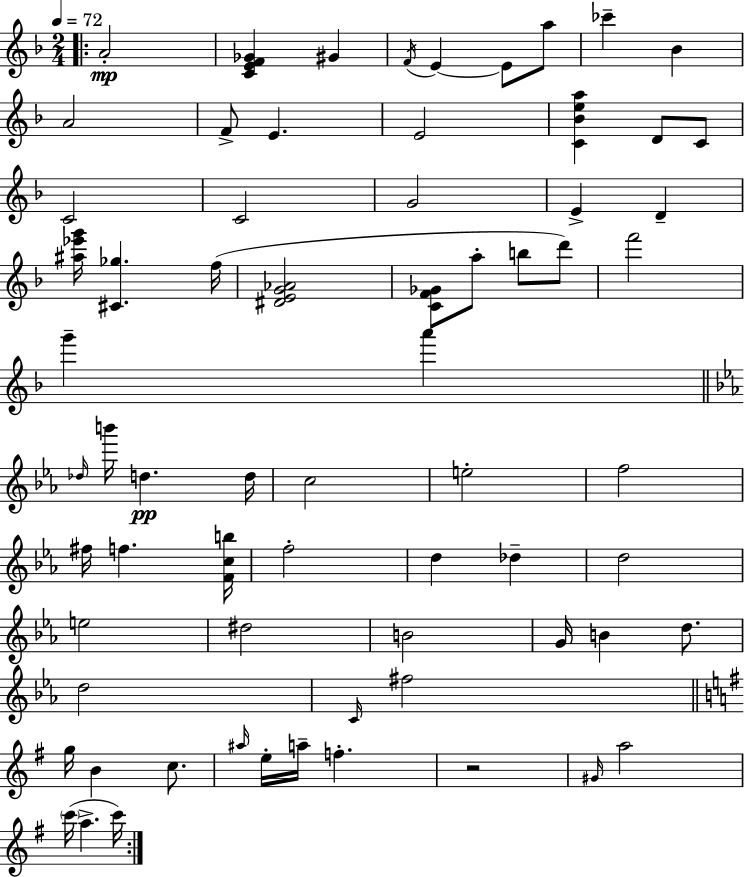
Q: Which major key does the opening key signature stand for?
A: F major